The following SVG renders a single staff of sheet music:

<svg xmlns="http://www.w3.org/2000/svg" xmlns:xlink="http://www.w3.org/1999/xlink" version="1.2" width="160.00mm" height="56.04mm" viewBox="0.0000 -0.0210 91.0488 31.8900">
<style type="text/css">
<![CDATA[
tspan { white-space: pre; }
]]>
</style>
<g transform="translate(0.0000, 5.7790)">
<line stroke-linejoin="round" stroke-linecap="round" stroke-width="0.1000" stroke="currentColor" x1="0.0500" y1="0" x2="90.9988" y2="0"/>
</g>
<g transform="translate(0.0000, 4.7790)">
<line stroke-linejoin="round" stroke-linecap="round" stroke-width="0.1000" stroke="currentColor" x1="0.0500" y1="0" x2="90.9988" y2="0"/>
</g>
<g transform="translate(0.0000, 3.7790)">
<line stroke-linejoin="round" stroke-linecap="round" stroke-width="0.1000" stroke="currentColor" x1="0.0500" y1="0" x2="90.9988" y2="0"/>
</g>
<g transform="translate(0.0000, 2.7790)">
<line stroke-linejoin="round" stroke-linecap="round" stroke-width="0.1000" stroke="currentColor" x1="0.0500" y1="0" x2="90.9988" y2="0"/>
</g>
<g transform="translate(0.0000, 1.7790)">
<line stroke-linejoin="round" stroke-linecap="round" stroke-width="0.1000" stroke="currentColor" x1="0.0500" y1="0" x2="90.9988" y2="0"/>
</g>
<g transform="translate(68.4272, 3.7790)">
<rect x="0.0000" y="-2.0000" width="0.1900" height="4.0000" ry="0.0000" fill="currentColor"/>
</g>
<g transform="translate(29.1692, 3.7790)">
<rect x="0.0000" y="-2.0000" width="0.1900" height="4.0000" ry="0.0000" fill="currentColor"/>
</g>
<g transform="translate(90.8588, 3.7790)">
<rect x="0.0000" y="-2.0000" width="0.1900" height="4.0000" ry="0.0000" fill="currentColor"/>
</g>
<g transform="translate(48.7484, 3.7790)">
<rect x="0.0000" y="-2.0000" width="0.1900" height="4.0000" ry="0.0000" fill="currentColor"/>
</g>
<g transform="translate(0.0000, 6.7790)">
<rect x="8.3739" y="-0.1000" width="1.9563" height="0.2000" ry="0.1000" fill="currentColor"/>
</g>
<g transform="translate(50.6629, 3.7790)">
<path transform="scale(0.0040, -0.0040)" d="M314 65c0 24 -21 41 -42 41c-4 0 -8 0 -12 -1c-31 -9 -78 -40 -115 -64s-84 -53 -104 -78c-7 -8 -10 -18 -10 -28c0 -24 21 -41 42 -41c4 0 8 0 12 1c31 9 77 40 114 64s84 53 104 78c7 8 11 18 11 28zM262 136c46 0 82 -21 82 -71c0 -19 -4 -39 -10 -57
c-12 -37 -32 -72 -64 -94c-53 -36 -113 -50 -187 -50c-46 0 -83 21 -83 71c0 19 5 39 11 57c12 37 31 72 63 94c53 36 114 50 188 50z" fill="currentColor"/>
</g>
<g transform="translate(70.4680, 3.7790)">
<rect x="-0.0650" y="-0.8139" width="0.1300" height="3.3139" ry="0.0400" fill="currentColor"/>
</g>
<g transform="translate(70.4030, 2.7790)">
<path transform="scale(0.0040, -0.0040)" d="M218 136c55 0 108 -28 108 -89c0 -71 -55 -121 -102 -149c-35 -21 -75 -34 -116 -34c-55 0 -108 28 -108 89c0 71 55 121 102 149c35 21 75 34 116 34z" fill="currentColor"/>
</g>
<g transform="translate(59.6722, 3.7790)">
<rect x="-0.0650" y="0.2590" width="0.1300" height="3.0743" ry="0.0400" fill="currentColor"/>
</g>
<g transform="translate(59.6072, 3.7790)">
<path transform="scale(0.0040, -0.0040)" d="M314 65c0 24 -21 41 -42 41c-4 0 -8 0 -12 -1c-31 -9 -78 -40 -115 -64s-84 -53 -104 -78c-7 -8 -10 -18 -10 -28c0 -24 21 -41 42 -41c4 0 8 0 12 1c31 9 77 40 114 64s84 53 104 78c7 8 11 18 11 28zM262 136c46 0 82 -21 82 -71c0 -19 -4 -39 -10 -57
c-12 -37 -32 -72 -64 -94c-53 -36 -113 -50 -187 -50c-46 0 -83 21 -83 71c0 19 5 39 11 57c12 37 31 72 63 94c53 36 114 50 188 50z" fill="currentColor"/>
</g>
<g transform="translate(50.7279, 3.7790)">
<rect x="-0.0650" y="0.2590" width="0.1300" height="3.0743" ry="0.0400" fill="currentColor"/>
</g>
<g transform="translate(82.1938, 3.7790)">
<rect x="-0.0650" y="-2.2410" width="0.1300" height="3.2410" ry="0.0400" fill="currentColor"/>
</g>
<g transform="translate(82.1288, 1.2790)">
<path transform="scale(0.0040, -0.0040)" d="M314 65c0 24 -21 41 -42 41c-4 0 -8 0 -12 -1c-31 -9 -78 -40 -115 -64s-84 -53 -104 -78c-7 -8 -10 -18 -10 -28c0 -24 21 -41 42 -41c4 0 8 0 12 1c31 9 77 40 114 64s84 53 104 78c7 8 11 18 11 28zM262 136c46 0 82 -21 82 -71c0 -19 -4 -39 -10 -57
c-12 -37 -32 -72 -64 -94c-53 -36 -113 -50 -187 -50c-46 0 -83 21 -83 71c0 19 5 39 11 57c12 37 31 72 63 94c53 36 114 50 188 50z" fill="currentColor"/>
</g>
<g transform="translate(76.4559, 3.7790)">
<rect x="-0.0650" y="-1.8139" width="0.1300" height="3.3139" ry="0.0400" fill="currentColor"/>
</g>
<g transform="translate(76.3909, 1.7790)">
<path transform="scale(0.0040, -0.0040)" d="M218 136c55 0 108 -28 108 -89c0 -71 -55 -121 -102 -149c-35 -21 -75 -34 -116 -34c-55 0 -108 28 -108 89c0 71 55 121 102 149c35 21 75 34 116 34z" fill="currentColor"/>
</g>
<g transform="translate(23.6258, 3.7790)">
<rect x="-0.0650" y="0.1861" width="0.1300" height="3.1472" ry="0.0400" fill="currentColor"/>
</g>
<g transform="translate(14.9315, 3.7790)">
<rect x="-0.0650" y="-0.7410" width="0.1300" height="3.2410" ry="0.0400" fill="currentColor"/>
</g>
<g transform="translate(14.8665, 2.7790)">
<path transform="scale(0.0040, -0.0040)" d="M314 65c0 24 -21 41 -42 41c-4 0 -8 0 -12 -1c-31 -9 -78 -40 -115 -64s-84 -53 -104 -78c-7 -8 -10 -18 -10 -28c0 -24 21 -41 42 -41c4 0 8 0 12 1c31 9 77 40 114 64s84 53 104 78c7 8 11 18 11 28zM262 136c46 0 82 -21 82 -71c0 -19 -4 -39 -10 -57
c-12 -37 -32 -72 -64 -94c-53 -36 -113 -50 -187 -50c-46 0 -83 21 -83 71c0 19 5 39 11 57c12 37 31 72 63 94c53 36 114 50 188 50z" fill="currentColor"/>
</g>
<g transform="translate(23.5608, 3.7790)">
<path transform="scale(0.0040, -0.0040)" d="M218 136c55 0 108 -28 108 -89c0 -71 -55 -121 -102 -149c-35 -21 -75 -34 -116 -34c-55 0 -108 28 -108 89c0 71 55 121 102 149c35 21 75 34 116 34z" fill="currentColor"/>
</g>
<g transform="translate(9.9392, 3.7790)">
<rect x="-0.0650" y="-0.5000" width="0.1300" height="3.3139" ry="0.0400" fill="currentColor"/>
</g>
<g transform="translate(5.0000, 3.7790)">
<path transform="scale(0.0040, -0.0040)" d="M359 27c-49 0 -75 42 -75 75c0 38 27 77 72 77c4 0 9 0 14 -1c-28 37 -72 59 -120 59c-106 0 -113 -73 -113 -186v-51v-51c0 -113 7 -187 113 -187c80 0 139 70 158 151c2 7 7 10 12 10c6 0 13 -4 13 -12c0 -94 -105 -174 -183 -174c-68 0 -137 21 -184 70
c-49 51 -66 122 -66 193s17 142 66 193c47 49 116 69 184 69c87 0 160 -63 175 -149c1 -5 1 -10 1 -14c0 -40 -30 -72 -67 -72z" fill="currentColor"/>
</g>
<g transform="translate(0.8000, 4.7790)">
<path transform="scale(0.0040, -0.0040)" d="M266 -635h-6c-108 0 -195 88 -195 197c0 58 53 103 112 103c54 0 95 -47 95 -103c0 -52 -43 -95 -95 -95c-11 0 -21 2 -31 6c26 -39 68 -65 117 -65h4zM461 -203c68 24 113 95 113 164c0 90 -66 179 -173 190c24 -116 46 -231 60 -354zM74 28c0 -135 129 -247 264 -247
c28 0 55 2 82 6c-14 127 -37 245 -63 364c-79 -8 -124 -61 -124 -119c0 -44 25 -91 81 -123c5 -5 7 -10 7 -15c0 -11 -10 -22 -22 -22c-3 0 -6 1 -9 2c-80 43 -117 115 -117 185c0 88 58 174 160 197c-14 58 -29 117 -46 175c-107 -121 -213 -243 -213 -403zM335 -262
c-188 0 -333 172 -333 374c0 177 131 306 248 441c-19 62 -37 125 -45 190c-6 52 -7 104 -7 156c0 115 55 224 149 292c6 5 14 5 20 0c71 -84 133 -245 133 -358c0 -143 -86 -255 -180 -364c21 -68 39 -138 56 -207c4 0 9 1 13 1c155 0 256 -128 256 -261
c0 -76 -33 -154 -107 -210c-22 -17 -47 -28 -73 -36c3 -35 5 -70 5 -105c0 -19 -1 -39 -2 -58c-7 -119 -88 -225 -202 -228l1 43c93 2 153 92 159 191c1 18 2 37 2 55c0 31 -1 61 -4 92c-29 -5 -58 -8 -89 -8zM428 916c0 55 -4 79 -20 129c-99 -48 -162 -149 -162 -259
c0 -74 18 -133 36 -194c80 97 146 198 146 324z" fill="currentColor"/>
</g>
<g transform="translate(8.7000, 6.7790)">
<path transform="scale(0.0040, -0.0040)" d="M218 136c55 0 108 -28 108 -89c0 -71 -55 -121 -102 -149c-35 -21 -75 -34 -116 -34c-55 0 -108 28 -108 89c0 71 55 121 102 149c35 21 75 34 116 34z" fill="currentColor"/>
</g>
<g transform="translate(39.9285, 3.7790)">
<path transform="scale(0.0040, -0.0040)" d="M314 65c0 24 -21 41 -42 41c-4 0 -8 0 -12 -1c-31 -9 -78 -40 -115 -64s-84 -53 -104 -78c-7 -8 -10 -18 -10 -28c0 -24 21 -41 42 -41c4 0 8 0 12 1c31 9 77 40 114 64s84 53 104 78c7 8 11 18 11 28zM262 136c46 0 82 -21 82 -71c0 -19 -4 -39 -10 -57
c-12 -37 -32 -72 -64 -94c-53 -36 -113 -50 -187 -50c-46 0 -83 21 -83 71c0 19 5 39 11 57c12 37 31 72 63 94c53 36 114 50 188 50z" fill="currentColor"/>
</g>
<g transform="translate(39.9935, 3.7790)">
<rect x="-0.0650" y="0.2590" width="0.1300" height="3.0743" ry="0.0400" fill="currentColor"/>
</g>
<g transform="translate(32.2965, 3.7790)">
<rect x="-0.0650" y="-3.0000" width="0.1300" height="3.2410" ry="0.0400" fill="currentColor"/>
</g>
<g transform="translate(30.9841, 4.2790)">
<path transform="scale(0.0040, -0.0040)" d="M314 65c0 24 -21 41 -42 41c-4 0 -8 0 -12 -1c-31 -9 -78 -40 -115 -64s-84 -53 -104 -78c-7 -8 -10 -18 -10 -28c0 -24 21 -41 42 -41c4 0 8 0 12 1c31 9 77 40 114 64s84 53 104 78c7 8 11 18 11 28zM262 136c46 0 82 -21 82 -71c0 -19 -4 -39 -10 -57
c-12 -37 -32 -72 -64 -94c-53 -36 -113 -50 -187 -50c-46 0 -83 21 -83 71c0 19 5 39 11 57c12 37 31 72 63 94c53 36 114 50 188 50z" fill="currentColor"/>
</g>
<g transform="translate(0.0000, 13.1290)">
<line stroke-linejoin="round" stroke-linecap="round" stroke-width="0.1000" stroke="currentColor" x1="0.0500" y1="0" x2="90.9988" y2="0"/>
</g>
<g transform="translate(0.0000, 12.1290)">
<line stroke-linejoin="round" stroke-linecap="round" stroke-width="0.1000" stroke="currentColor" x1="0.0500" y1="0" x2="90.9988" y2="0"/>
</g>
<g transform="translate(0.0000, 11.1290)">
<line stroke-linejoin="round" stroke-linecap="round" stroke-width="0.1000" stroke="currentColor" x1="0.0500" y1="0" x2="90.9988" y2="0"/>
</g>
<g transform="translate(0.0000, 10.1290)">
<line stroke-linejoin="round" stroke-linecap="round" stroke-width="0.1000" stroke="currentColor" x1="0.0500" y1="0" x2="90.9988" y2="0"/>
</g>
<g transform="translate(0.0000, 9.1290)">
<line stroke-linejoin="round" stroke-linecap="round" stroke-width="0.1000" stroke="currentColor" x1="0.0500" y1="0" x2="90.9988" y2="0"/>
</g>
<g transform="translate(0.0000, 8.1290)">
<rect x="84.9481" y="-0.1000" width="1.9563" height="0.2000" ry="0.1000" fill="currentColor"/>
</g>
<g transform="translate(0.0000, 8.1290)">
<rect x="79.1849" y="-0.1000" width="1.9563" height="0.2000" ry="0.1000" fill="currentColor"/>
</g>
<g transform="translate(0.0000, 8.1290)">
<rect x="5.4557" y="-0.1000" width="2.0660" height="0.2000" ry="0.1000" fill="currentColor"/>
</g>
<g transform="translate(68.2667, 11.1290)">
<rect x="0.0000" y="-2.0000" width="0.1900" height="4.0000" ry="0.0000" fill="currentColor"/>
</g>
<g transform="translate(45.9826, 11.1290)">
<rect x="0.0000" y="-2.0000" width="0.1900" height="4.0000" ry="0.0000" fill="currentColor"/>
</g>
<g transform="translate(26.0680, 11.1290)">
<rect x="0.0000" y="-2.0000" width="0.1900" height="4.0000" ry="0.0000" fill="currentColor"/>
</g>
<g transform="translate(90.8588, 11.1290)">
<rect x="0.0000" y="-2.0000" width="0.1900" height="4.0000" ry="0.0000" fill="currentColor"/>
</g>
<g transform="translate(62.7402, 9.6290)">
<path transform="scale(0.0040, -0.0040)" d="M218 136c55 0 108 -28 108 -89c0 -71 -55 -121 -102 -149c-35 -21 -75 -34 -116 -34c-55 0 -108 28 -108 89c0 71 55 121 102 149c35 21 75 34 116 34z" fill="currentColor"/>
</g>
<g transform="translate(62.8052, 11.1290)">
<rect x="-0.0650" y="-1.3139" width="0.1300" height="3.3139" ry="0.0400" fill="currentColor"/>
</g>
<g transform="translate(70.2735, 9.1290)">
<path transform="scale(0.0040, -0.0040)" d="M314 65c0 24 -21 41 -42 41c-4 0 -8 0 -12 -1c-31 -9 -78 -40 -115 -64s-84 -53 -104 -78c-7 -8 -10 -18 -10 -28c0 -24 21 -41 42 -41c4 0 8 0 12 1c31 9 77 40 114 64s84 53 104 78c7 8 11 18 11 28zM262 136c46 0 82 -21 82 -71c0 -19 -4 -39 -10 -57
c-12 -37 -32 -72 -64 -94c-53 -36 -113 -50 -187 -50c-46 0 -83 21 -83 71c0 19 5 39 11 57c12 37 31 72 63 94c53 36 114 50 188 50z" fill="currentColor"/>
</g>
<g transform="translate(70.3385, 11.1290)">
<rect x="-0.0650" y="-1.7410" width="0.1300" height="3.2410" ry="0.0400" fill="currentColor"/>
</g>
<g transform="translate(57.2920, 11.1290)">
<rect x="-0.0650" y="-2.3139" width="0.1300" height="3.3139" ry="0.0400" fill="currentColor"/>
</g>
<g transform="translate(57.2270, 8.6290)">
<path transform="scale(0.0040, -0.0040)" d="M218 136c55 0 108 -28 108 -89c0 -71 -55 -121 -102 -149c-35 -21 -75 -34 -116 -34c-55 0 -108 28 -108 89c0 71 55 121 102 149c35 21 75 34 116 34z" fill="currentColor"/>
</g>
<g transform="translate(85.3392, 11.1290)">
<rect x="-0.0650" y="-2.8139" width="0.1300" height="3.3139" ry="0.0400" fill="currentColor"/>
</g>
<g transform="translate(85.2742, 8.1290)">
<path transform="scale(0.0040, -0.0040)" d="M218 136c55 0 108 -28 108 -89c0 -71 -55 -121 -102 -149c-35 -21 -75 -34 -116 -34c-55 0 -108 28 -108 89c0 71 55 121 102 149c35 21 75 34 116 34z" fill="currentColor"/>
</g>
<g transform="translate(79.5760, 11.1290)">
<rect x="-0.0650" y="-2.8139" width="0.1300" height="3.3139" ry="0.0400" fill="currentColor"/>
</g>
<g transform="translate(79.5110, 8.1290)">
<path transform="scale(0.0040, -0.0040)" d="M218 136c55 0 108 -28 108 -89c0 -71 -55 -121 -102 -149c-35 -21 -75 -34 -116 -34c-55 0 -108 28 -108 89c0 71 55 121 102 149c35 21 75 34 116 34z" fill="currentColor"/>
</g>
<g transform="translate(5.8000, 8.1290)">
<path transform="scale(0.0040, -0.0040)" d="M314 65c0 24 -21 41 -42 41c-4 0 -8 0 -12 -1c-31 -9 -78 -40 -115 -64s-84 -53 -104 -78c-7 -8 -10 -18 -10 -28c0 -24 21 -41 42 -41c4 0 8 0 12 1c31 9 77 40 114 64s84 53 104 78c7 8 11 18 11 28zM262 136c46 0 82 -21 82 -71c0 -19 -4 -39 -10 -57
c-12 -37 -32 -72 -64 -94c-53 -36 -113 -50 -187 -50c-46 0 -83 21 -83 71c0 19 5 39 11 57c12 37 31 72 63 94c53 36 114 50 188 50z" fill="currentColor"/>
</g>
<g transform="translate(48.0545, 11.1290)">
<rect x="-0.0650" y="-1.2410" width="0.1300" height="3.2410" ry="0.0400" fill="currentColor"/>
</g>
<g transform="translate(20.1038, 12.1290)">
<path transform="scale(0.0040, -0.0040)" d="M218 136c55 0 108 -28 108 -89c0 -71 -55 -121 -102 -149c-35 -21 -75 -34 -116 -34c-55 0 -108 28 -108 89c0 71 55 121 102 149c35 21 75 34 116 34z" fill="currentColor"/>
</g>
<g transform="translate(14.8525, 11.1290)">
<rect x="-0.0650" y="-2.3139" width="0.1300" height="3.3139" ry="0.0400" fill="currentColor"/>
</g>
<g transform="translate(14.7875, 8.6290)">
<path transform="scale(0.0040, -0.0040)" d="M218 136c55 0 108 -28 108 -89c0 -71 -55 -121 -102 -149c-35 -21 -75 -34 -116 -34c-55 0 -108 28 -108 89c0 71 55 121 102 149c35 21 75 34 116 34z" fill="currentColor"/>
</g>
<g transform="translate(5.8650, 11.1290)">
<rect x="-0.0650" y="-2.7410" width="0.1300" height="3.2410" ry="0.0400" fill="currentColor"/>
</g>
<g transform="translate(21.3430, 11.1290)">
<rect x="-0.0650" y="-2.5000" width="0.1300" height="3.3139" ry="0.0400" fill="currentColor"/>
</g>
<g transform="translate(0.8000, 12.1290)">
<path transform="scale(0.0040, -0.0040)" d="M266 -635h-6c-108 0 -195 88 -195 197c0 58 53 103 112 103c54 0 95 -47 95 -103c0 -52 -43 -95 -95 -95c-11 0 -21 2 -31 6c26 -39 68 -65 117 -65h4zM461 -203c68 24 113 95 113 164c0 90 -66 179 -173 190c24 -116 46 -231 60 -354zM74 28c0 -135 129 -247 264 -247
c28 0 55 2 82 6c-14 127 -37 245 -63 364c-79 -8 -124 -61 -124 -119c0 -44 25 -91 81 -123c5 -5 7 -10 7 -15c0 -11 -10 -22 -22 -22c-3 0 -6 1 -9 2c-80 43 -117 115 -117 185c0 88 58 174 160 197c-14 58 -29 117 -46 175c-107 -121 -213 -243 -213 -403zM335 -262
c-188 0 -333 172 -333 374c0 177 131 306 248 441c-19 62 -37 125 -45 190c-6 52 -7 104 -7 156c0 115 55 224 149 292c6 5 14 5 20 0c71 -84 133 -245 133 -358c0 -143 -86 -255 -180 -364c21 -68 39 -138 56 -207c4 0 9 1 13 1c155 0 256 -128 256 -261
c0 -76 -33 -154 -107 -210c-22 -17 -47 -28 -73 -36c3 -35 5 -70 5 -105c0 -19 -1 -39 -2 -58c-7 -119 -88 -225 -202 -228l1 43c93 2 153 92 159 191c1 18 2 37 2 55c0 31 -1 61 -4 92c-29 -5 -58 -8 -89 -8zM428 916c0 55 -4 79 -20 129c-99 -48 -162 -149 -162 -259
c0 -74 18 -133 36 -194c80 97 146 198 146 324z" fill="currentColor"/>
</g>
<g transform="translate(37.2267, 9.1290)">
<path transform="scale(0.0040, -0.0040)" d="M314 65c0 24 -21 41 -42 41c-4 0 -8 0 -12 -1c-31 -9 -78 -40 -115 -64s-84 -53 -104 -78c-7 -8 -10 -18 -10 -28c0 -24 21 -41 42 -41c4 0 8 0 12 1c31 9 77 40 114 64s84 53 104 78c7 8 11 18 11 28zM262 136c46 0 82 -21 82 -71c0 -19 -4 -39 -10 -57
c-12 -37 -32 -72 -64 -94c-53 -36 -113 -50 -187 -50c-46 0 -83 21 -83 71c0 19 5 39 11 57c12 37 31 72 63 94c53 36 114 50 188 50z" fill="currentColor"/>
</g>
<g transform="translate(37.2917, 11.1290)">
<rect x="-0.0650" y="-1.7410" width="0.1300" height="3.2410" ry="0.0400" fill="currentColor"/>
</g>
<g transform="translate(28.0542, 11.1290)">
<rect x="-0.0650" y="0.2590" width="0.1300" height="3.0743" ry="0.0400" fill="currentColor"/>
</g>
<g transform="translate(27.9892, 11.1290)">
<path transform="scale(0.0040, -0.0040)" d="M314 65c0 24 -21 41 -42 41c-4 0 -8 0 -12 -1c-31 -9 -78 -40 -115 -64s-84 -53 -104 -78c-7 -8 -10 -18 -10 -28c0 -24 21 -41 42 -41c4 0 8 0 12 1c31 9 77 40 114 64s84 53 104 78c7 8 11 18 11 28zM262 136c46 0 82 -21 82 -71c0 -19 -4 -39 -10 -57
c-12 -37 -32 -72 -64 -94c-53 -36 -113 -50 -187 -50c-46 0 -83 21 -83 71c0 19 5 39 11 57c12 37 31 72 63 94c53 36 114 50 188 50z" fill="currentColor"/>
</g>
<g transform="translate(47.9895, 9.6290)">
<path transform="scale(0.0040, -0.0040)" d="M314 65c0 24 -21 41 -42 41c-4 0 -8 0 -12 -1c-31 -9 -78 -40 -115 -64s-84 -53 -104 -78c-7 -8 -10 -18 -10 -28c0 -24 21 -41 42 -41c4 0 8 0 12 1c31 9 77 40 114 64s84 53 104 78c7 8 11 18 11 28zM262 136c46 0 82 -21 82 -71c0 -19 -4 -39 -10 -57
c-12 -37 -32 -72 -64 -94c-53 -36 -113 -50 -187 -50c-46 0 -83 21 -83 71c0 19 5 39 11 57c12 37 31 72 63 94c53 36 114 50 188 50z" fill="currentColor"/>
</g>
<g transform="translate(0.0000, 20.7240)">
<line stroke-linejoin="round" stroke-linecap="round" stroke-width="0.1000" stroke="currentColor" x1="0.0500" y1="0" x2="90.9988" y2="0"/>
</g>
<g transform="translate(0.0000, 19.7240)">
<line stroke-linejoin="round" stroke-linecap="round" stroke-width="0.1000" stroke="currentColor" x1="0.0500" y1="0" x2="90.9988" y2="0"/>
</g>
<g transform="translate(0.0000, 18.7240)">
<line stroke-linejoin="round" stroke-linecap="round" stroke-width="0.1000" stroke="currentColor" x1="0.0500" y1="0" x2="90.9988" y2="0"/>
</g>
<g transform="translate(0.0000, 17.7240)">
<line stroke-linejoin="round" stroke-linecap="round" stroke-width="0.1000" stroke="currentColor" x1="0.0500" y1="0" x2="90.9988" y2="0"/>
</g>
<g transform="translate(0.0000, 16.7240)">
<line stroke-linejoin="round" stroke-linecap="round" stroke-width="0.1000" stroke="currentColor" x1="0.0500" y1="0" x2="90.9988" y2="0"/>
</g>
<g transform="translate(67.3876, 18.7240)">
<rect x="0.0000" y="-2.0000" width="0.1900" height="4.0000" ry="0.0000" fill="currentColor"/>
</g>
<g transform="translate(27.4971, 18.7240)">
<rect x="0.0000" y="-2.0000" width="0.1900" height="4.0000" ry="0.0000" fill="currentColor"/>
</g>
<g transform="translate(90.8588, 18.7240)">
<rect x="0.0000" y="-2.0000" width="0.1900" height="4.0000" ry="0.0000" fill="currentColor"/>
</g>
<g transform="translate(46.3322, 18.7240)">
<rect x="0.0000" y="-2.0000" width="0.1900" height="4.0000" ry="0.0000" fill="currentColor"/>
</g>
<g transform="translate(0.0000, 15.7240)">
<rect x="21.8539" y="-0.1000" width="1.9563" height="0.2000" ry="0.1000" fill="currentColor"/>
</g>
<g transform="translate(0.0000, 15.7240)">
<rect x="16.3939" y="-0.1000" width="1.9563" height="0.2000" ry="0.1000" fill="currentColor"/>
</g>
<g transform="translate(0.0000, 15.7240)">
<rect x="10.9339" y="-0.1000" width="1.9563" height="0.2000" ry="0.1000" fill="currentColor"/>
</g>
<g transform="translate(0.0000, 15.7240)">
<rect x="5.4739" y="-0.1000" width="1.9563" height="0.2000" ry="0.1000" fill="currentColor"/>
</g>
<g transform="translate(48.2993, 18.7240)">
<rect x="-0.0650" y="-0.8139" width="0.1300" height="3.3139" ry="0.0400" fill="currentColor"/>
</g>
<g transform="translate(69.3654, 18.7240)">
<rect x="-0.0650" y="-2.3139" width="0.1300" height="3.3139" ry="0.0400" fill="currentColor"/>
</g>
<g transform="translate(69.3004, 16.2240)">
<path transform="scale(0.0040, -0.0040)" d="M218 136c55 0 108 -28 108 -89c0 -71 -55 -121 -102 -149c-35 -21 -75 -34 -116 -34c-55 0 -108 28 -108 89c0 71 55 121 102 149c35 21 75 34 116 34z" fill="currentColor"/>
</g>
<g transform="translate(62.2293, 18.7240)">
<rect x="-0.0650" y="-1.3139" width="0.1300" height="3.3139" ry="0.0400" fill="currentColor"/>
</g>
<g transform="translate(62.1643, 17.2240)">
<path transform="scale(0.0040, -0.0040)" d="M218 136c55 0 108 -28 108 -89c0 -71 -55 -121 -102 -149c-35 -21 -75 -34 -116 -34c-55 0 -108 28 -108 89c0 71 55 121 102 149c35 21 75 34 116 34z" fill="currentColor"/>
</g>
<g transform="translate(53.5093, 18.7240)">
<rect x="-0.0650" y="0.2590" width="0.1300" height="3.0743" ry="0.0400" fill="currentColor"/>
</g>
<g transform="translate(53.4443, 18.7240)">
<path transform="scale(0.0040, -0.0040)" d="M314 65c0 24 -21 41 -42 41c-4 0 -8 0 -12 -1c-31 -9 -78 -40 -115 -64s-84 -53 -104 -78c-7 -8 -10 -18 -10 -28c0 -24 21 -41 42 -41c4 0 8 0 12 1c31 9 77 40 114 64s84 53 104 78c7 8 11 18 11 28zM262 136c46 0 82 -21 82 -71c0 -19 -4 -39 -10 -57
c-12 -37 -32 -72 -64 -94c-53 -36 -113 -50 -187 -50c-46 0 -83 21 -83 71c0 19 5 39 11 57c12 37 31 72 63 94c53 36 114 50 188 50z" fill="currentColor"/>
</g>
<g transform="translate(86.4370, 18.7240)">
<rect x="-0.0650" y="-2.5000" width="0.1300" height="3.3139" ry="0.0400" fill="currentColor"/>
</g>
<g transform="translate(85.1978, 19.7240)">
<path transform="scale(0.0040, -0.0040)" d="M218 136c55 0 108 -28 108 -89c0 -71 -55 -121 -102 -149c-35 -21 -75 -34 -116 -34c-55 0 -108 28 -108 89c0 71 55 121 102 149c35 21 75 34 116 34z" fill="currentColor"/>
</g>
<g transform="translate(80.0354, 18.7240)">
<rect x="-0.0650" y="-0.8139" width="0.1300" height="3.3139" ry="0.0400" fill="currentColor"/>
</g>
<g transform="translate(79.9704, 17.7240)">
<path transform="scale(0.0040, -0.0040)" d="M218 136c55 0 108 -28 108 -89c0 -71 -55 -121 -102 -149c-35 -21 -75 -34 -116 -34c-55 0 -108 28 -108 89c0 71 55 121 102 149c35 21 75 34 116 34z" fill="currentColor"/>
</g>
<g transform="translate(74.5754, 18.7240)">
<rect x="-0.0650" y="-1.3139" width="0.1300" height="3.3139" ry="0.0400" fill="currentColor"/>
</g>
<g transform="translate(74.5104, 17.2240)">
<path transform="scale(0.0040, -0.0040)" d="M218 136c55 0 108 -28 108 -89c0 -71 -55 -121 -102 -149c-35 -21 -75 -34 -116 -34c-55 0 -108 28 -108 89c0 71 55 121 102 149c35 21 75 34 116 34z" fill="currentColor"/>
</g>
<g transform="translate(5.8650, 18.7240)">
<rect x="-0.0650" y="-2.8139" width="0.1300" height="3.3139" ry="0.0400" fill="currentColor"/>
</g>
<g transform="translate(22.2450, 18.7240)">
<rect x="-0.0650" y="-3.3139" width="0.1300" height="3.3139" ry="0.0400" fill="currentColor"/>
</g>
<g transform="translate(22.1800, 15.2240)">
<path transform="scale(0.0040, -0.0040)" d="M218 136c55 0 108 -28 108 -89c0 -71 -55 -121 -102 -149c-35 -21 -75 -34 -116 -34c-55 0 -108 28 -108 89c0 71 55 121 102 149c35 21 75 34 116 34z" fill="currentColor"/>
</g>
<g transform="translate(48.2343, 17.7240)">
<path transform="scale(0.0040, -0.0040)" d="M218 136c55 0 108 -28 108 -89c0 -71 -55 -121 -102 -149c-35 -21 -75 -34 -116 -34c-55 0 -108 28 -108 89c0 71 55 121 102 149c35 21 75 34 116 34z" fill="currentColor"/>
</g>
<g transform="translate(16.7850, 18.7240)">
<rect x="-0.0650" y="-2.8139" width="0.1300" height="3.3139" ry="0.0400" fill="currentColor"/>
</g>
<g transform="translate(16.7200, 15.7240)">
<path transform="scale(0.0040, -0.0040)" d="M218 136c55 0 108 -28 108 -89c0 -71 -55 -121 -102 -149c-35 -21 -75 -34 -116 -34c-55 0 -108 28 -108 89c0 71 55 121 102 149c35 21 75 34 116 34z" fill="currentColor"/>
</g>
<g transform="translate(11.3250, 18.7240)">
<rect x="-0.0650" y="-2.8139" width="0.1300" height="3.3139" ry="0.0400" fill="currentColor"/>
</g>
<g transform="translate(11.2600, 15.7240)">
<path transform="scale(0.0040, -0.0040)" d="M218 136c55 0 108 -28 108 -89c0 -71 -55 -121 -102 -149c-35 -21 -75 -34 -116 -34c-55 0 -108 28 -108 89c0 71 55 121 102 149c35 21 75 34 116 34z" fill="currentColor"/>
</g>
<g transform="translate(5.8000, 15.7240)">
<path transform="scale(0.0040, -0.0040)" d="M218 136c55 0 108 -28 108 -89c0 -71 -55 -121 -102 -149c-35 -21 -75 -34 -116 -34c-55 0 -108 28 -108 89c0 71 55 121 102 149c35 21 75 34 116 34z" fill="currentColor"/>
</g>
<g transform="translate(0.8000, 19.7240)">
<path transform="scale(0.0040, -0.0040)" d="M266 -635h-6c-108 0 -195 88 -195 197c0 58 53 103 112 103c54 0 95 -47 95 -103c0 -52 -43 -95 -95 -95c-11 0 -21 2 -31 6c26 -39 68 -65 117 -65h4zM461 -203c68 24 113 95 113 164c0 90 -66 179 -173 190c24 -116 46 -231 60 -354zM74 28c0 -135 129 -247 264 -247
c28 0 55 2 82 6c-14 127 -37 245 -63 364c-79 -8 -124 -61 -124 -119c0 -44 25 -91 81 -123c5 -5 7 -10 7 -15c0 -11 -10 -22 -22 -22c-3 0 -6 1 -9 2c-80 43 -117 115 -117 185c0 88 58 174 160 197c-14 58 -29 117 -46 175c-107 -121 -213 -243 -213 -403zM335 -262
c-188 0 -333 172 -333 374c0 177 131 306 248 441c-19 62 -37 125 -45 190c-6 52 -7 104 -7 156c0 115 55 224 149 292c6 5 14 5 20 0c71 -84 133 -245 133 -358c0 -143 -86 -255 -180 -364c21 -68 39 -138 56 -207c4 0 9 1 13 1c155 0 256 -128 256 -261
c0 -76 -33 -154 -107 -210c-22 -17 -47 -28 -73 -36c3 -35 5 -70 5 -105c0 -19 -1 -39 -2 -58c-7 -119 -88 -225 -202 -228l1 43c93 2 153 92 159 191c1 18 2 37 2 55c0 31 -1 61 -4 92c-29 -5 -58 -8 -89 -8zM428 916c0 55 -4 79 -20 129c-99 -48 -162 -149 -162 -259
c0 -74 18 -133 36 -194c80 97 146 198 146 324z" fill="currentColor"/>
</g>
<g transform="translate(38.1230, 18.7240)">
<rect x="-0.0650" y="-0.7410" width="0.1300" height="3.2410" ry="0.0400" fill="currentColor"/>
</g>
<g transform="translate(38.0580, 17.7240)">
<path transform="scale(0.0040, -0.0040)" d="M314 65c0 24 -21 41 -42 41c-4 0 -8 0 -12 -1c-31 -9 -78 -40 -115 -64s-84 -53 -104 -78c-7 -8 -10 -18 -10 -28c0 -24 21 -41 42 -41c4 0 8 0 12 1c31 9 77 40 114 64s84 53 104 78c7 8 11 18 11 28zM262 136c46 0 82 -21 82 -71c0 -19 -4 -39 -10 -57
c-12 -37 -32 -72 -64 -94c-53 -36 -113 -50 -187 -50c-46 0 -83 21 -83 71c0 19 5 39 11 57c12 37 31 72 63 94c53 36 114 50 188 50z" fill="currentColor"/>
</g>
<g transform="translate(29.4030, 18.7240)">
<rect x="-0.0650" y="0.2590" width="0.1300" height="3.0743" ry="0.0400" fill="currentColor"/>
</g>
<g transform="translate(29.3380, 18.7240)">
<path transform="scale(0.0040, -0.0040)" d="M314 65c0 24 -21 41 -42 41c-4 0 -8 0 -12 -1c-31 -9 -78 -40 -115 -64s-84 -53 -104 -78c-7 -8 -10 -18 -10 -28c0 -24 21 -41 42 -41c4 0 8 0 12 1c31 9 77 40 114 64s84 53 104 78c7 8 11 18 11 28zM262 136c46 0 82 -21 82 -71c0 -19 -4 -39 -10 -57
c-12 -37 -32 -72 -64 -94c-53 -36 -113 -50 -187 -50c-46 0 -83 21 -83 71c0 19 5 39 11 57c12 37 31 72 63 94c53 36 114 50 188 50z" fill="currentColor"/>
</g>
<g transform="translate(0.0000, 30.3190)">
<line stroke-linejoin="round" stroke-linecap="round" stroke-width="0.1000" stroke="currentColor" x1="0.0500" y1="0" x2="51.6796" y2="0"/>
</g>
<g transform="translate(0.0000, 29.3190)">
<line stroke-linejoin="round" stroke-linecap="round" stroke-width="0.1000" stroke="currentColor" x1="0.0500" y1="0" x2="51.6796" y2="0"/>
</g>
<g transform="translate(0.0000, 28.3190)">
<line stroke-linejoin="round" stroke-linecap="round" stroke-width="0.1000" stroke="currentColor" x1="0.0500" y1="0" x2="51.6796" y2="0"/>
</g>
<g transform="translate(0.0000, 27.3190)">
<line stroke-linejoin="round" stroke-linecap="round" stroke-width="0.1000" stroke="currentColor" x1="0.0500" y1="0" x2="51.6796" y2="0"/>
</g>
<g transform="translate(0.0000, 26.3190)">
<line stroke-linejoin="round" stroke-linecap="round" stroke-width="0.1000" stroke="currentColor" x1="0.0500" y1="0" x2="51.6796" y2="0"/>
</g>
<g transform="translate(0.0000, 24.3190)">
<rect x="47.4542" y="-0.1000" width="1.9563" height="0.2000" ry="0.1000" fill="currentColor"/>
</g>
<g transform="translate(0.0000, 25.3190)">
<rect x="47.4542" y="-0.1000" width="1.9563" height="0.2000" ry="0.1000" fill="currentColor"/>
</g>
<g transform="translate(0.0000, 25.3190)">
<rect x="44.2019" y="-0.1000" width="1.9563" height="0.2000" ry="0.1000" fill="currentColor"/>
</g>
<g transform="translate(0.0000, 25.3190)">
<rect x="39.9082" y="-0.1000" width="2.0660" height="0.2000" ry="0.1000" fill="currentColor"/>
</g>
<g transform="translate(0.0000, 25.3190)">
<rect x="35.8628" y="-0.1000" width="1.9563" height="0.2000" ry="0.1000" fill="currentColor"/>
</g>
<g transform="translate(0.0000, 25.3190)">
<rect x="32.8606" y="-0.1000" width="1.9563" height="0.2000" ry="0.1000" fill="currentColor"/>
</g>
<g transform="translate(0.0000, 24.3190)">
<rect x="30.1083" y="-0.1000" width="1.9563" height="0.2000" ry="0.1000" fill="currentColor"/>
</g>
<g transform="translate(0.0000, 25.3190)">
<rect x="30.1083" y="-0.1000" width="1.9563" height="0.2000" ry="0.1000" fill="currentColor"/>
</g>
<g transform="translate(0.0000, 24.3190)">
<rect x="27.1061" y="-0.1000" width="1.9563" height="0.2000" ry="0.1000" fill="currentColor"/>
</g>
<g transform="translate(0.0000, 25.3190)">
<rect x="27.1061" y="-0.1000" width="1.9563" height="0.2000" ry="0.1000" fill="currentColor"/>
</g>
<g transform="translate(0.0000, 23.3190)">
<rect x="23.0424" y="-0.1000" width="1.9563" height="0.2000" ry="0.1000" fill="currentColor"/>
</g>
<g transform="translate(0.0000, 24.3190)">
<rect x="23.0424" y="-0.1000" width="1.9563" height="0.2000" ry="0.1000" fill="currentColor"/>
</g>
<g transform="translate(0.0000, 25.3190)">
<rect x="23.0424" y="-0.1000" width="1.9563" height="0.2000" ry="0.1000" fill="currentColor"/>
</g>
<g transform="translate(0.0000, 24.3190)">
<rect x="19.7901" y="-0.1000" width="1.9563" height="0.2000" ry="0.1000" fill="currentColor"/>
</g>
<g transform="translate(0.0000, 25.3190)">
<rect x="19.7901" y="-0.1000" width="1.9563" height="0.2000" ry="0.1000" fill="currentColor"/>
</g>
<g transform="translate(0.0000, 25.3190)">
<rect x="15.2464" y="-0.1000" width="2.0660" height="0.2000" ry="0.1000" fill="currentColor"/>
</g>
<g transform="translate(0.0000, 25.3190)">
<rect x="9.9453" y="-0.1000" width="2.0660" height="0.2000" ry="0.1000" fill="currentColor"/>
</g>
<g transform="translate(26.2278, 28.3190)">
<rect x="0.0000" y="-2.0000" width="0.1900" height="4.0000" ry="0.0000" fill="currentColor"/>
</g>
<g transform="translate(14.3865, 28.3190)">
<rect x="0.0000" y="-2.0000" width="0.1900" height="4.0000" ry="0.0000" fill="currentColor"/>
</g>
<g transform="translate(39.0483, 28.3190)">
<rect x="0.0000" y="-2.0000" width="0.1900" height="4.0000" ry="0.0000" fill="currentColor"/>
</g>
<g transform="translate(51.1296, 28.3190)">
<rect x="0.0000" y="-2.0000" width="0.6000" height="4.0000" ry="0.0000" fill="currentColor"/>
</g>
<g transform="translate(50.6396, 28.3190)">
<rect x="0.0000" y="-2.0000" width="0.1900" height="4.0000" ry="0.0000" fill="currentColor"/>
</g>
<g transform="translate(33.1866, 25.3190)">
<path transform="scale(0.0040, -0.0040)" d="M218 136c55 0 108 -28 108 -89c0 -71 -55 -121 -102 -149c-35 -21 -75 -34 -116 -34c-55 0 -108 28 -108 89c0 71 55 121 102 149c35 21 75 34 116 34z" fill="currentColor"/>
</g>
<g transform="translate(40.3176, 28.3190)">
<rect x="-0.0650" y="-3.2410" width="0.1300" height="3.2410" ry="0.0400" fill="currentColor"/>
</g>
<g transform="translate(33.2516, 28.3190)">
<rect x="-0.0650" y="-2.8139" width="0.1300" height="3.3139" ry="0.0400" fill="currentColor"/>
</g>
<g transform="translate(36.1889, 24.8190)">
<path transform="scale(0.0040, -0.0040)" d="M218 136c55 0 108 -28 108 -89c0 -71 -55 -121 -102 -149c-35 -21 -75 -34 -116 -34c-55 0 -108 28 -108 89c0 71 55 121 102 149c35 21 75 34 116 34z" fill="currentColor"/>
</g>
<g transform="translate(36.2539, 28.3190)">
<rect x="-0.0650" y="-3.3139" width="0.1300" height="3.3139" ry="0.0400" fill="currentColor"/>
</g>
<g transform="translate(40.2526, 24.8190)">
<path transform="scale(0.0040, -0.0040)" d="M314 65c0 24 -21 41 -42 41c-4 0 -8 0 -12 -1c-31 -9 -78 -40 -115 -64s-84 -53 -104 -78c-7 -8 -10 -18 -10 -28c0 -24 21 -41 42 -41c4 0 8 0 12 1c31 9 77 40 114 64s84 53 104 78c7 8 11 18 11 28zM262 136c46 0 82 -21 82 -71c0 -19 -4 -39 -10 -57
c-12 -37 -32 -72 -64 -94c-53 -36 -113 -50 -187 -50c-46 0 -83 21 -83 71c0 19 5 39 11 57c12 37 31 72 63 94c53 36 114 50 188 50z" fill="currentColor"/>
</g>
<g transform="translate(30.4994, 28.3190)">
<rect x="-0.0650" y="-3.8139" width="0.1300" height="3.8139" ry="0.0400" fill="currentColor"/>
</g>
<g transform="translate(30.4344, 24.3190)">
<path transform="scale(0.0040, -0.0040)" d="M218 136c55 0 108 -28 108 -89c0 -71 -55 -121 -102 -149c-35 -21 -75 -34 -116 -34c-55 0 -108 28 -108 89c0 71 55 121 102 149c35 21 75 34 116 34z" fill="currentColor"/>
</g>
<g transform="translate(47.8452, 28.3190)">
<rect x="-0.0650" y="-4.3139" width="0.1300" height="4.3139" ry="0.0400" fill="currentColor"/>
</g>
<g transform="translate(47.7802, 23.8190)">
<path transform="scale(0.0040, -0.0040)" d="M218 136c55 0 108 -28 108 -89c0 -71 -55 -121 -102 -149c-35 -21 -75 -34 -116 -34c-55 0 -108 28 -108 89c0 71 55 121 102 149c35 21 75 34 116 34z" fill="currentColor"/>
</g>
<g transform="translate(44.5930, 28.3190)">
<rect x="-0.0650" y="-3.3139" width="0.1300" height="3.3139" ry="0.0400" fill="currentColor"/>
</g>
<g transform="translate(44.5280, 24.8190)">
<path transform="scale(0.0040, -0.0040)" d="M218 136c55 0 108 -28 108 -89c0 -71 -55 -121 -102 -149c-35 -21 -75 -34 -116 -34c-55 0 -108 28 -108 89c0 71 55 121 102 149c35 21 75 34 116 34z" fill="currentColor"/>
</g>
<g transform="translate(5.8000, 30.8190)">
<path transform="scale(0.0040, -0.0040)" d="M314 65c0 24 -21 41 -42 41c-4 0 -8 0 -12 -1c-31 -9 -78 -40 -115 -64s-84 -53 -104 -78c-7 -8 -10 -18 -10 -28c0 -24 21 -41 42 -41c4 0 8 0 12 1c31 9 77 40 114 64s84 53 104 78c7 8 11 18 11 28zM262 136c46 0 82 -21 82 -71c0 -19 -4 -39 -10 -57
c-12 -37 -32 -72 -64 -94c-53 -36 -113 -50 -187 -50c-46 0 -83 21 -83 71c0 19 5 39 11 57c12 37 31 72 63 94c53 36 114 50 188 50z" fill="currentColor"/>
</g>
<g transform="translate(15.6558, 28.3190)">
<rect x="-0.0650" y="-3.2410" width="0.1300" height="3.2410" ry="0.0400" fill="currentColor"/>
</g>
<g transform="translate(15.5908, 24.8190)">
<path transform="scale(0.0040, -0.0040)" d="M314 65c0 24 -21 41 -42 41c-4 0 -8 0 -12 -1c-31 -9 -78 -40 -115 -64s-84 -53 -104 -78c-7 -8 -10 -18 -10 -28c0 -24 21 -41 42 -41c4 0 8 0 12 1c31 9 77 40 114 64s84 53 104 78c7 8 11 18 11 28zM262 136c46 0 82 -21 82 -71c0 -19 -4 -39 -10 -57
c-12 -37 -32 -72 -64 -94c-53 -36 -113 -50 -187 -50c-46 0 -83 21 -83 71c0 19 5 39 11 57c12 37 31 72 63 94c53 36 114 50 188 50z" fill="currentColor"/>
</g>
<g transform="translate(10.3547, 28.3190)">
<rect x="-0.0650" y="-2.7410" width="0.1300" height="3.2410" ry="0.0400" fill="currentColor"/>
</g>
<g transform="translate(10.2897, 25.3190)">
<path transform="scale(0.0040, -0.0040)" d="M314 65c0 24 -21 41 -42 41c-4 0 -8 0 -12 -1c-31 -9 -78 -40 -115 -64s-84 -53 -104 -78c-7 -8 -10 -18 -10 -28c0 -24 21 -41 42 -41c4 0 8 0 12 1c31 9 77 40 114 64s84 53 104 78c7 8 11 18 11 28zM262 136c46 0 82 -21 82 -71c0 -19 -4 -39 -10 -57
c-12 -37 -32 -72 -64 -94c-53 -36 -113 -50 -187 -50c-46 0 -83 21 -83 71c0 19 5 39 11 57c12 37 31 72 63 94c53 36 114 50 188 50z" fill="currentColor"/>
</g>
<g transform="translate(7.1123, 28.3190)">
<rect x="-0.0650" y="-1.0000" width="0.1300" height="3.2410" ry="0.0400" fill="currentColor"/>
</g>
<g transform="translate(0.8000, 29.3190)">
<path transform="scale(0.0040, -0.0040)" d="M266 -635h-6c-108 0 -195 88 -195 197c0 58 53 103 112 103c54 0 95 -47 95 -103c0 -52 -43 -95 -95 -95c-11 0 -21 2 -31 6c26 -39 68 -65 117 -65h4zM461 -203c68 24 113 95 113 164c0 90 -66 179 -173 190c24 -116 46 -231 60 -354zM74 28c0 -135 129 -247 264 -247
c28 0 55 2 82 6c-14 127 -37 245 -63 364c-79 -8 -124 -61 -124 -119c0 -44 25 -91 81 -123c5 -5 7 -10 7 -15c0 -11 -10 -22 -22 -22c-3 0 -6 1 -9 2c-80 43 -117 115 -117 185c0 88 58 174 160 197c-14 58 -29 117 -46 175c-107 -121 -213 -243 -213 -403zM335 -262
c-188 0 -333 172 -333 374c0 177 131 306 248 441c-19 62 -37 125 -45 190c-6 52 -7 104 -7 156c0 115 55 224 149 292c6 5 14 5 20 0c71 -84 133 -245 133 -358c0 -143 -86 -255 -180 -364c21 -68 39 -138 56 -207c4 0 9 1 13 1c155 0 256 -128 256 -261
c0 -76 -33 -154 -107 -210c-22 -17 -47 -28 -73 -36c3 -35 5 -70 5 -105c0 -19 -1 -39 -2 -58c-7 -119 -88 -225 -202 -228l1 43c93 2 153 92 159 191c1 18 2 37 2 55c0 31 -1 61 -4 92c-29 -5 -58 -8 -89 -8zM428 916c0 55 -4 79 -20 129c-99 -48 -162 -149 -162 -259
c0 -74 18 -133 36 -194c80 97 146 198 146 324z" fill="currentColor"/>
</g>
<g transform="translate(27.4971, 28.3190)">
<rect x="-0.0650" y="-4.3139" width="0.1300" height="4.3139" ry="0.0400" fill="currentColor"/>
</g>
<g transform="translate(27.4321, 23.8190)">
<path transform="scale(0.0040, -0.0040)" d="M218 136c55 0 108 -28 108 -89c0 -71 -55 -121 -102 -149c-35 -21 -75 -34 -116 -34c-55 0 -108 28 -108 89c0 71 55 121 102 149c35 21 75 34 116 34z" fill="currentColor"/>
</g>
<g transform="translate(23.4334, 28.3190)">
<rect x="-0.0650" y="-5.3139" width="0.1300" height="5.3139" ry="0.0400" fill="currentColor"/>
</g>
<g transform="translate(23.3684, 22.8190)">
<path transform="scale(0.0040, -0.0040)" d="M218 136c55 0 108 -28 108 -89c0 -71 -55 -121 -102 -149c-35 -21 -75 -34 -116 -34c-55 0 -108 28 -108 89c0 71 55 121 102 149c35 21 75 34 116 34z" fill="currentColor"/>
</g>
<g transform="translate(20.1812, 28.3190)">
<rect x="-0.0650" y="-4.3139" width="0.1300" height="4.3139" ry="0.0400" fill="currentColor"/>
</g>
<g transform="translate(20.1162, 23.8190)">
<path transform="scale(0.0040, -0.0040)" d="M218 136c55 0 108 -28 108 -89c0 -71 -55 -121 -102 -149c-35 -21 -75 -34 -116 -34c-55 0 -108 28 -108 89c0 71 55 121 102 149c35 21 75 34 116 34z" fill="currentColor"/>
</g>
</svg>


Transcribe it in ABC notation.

X:1
T:
M:C
L:1/8
K:C
C2 d4 B2 | A4 B4 | B4 B4 | d2 f2 g4 |
a4 g2 G2 | B4 f4 | e4 g2 e2 | f4 a2 a2 |
a2 a2 a2 b2 | B4 d4 | d2 B4 e2 | g2 e2 d2 G2 |
D4 a4 | b4 d'2 f'2 | d'2 c'2 a2 b2 | b4 b2 d'2 |]